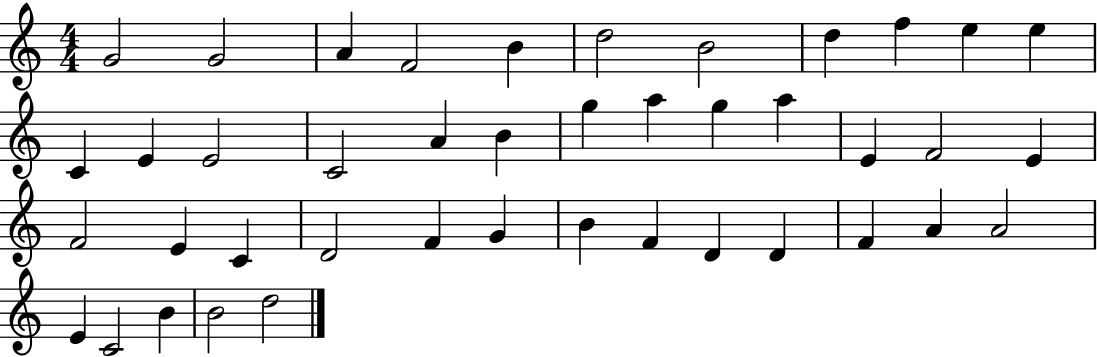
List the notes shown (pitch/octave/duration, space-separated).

G4/h G4/h A4/q F4/h B4/q D5/h B4/h D5/q F5/q E5/q E5/q C4/q E4/q E4/h C4/h A4/q B4/q G5/q A5/q G5/q A5/q E4/q F4/h E4/q F4/h E4/q C4/q D4/h F4/q G4/q B4/q F4/q D4/q D4/q F4/q A4/q A4/h E4/q C4/h B4/q B4/h D5/h